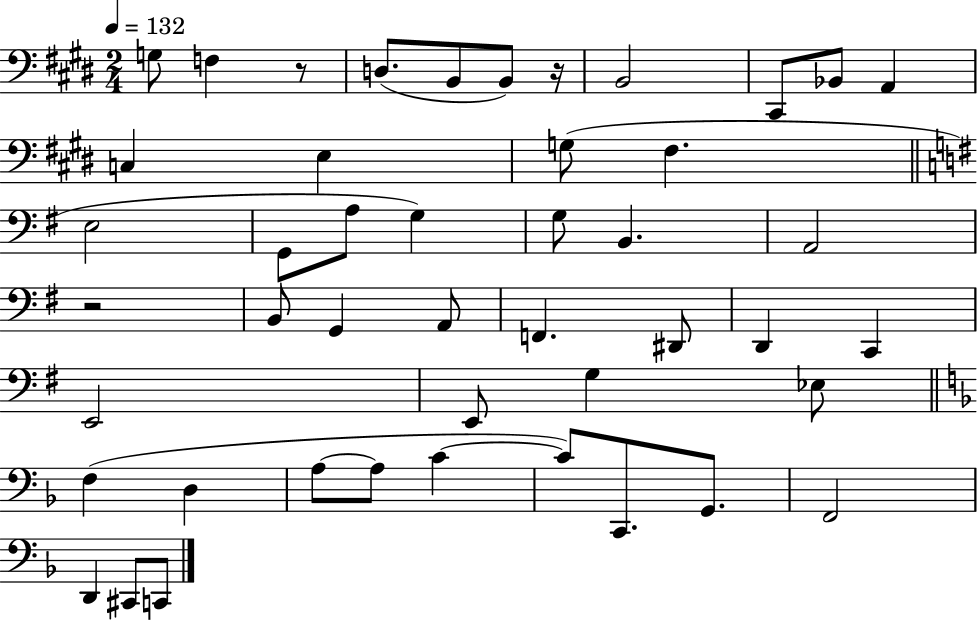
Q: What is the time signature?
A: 2/4